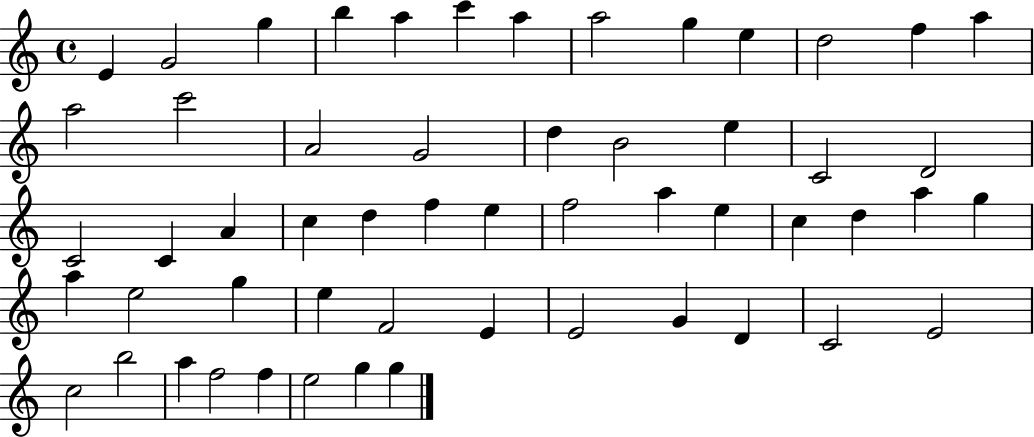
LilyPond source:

{
  \clef treble
  \time 4/4
  \defaultTimeSignature
  \key c \major
  e'4 g'2 g''4 | b''4 a''4 c'''4 a''4 | a''2 g''4 e''4 | d''2 f''4 a''4 | \break a''2 c'''2 | a'2 g'2 | d''4 b'2 e''4 | c'2 d'2 | \break c'2 c'4 a'4 | c''4 d''4 f''4 e''4 | f''2 a''4 e''4 | c''4 d''4 a''4 g''4 | \break a''4 e''2 g''4 | e''4 f'2 e'4 | e'2 g'4 d'4 | c'2 e'2 | \break c''2 b''2 | a''4 f''2 f''4 | e''2 g''4 g''4 | \bar "|."
}